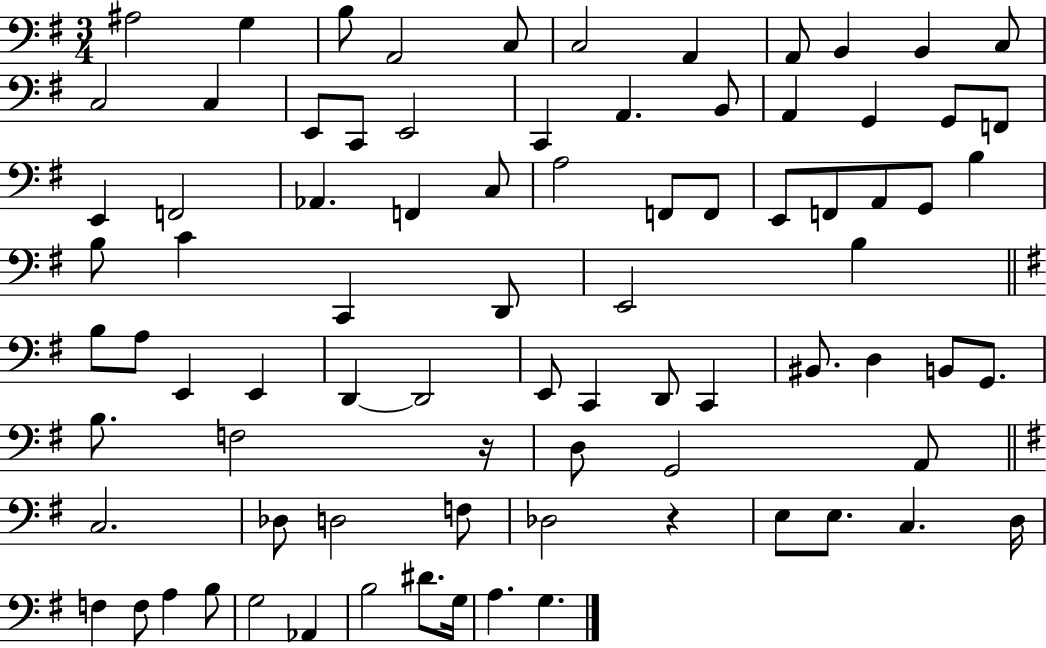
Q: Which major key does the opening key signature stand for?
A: G major